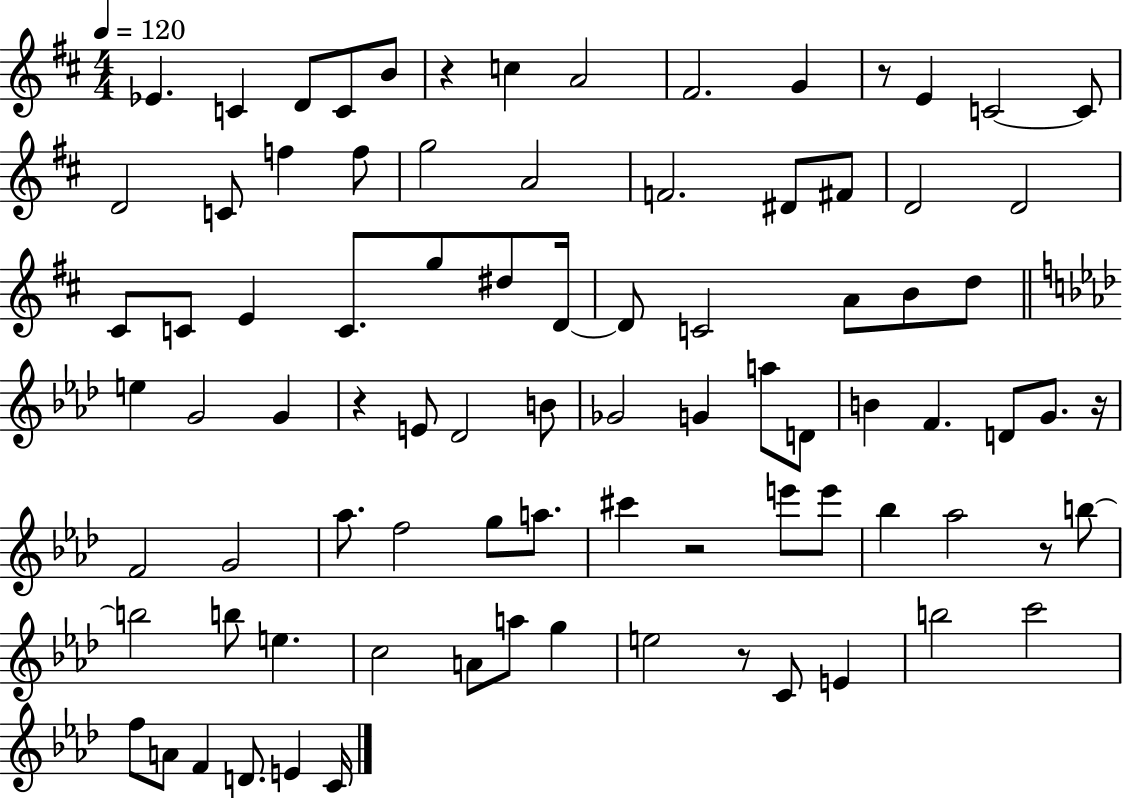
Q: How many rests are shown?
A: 7